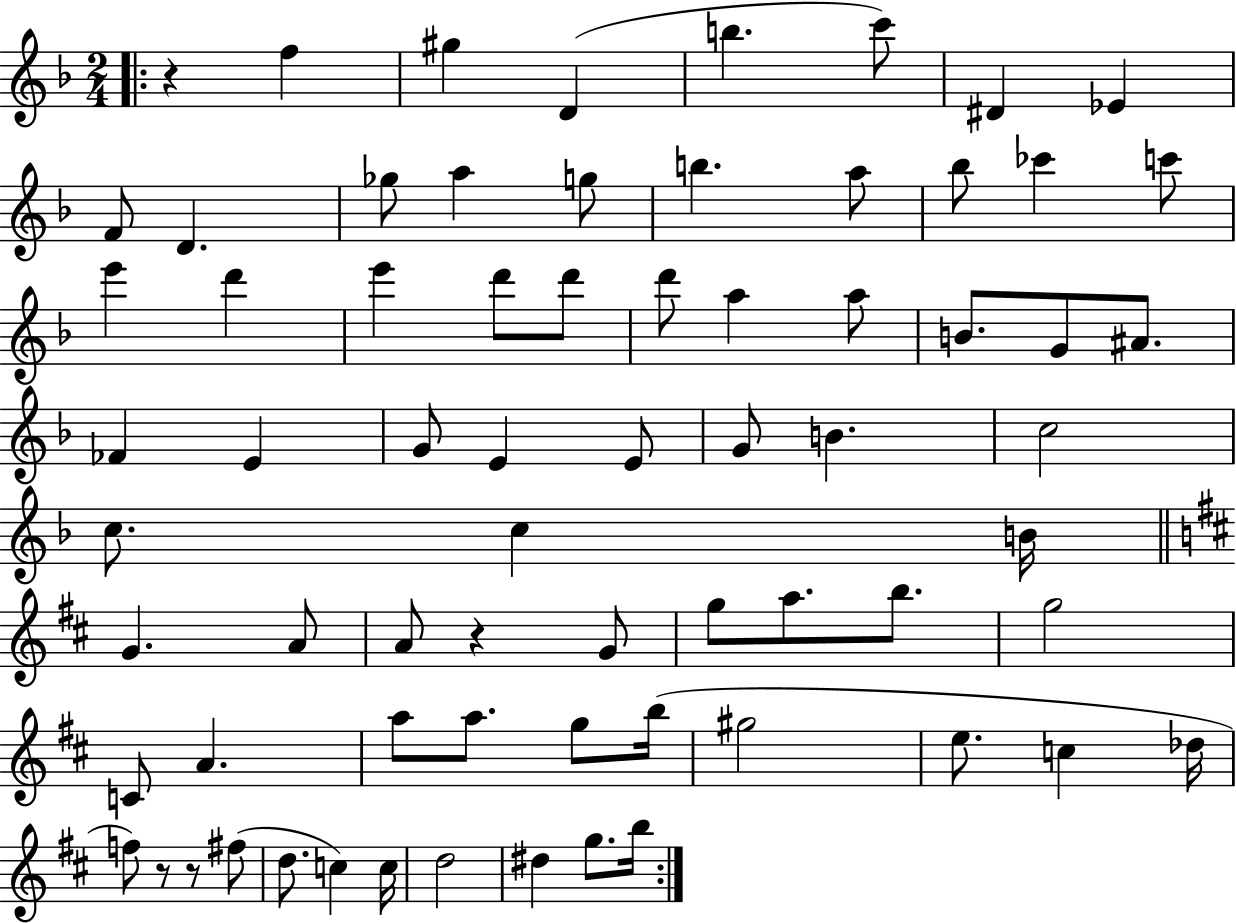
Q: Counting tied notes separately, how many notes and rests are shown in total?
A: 70